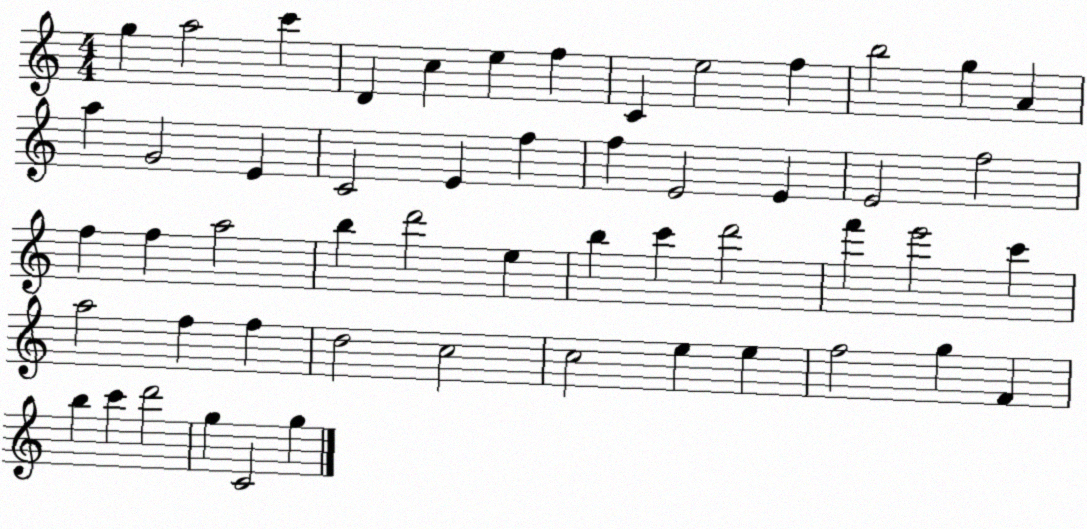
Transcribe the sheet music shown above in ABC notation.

X:1
T:
M:4/4
L:1/8
K:C
g2 a4 c'2 | D2 c2 e2 f2 | C2 e4 f2 | b4 g2 A2 |
a2 G4 E2 | C4 E2 f2 | f2 E4 E2 | E4 f4 |
f2 f2 a4 | b2 d'4 e2 | b2 c'2 d'4 | f'2 e'4 c'2 |
a4 f2 f2 | d4 c4 | c4 e2 e2 | f4 g2 F2 |
b2 c'2 d'4 | g2 C4 g2 |]